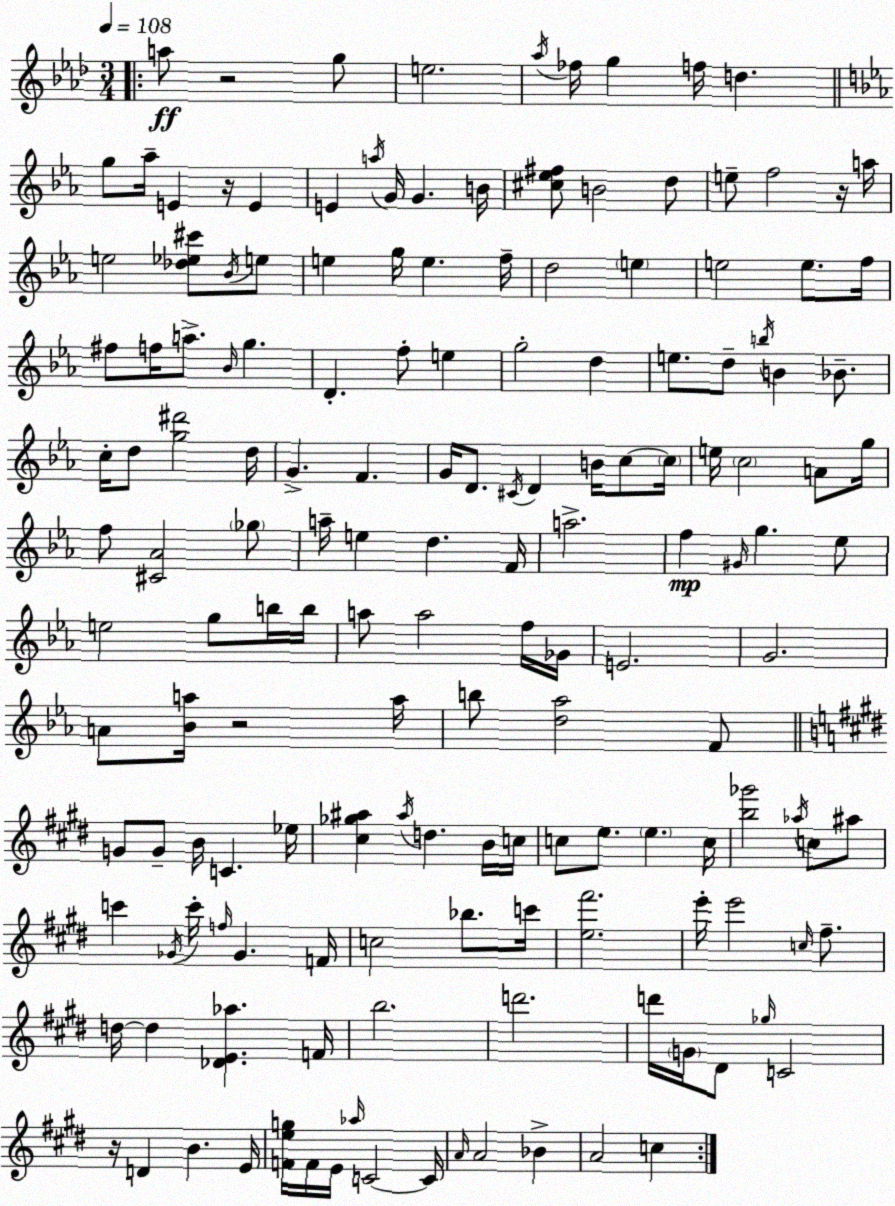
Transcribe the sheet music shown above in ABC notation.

X:1
T:
M:3/4
L:1/8
Q:1/4=108
K:Fm
|: !ff!=a z4 g | =e6 | {/a/2} _f/2 g2 =f/2 =d3 ||
K:Eb
g !tenuto!a/2 =E2 z/2 =E2 | =E2 {/=a/2} G/2 G3 =B/2 | [^ce^f] =B4 d | !tenuto!=e f4 z/2 =a/2 |
=e4 [_d_e^c'] {/B/2} =e | =e2 g/2 =e3 !tenuto!f/2 | d4 =e2 | =e4 =e3/2 f/2 |
^f =f/2 !accent!=a3/2 {B/2} g3 | .D3 .f =e2 | .g4 d2 | =e3/2 !tenuto!d {/=b/2} =B2 !tenuto!_B3/2 |
.c/2 d [g^d']4 =d/2 | !accent!G3 F3 | G/2 D3/2 {/^C/2} D2 =B/2 =c- =c/2 | =e/2 c4 =A g/2 |
f [^CA]4 _g | !tenuto!=a/2 =e2 d3 F/2 | !accent!=a6 | !mp!f2 {^G/2} =g3 e |
=e4 g =b/2 =b/2 | =a =a4 f/2 _G/2 | =E6 | G6 |
=A [B=a]/2 z4 =a/2 | =b [da]4 F ||
K:E
=G !tenuto!=G B/2 =C3 _e/2 | [c_g^a]2 {/^a/2} =d3 B/2 =c/2 | =c e3/2 e3 =c/2 | [b_g']4 {/_a/2} =c ^a |
=c'2 {/_G/2} .=c'/2 {=f/2} _G3 =F/2 | =c4 _b3/2 =c'/2 | [ef']6 | .e'/2 e'4 {=c/2} !tenuto!f3/2 |
=d/2- =d2 [_DE_a]3 =F/2 | b6 | =d'6 | =d'/2 =G/2 ^D {_g/2} =C4 |
z/2 =D2 B3 E/2 | [=Fe=g]/2 =F/2 E/2 {_a/2} =C4- =C/2 | {A/2} A4 !accent!_B2 | A4 =c2 :|